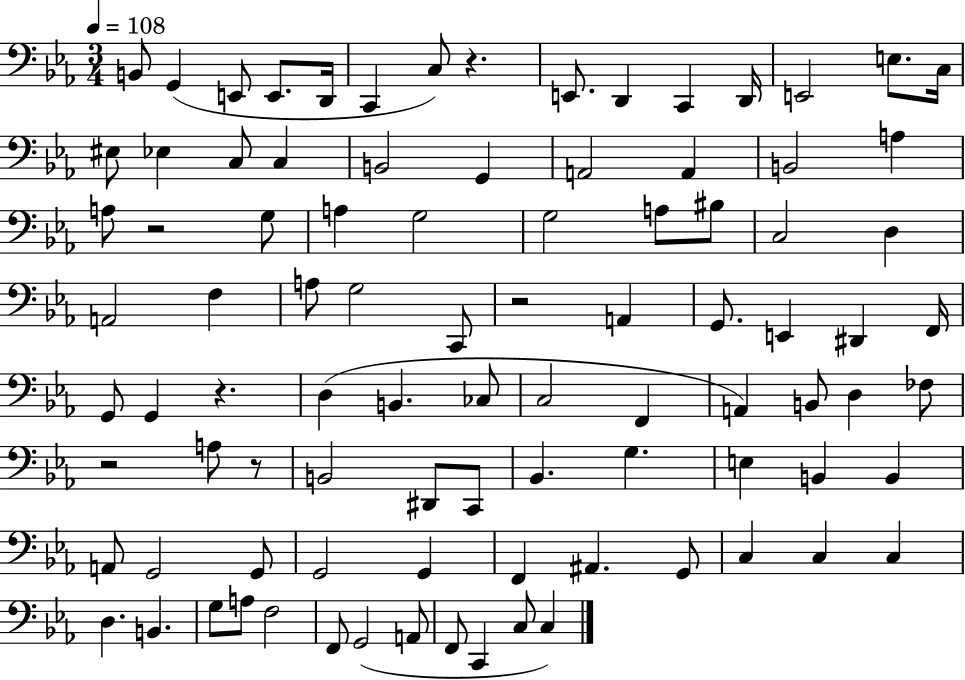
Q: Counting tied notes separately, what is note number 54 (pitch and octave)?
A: Fb3